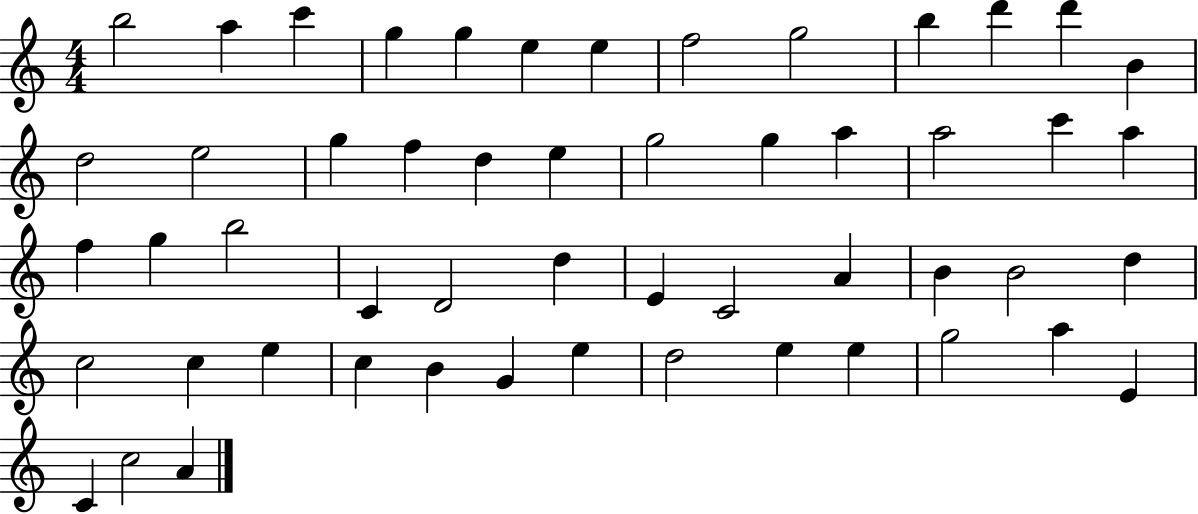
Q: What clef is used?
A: treble